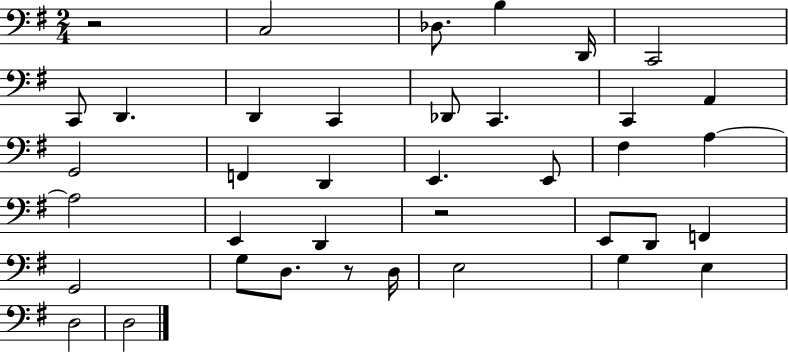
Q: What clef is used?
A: bass